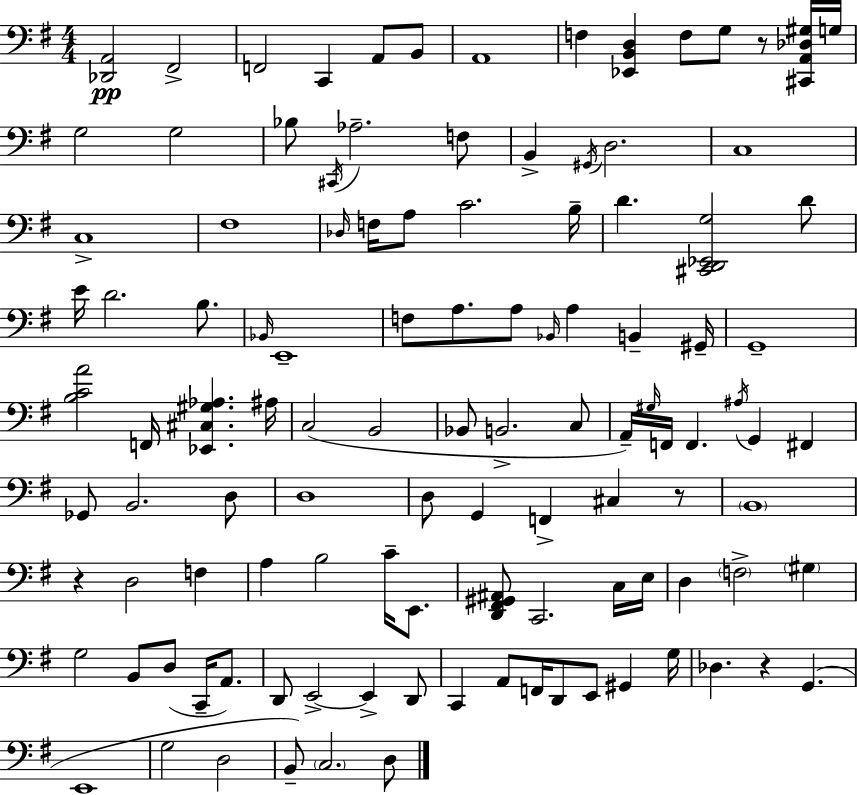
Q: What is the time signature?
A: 4/4